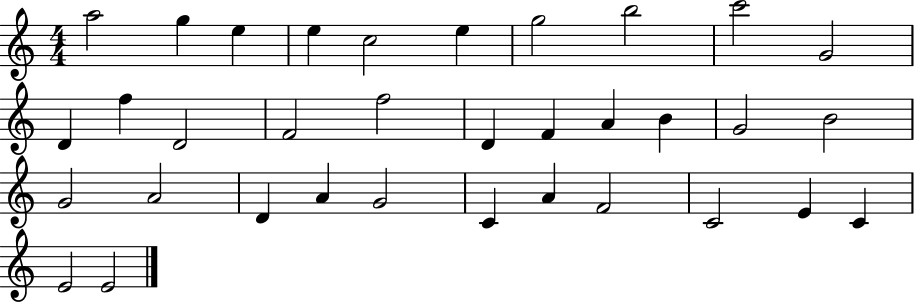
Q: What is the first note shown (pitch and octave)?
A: A5